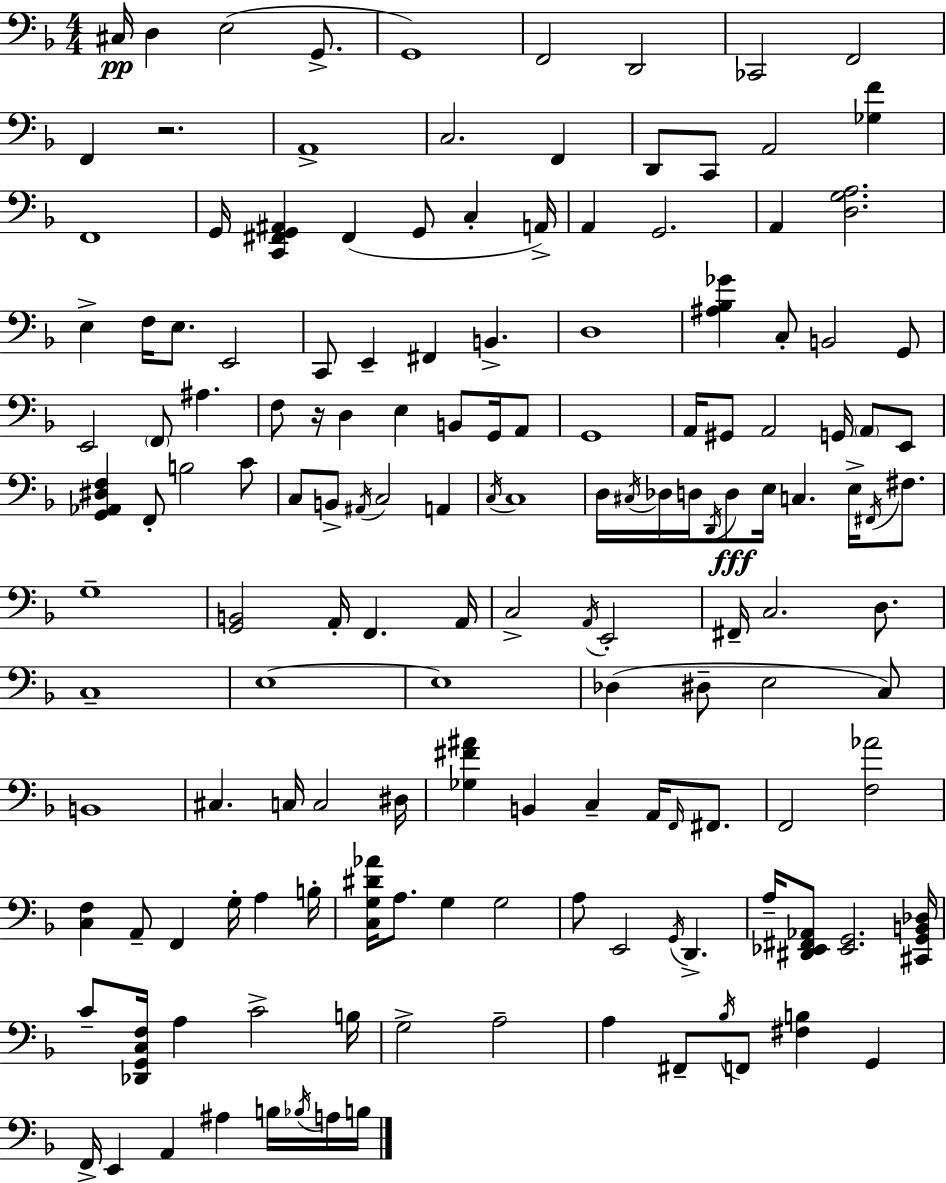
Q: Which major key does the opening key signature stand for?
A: F major